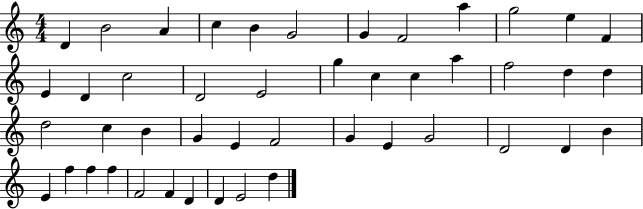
X:1
T:
M:4/4
L:1/8
K:C
D2 B4 A2 | c2 B2 G4 | G2 F4 a2 | g4 e2 F2 |
E2 D2 c4 | D4 E4 | g2 c2 c2 a2 | f4 d2 d2 |
d4 c2 B2 | G2 E2 F4 | G2 E2 G4 | D4 D2 B2 |
E2 f2 f2 f2 | F4 F2 D2 | D2 E4 d2 |]